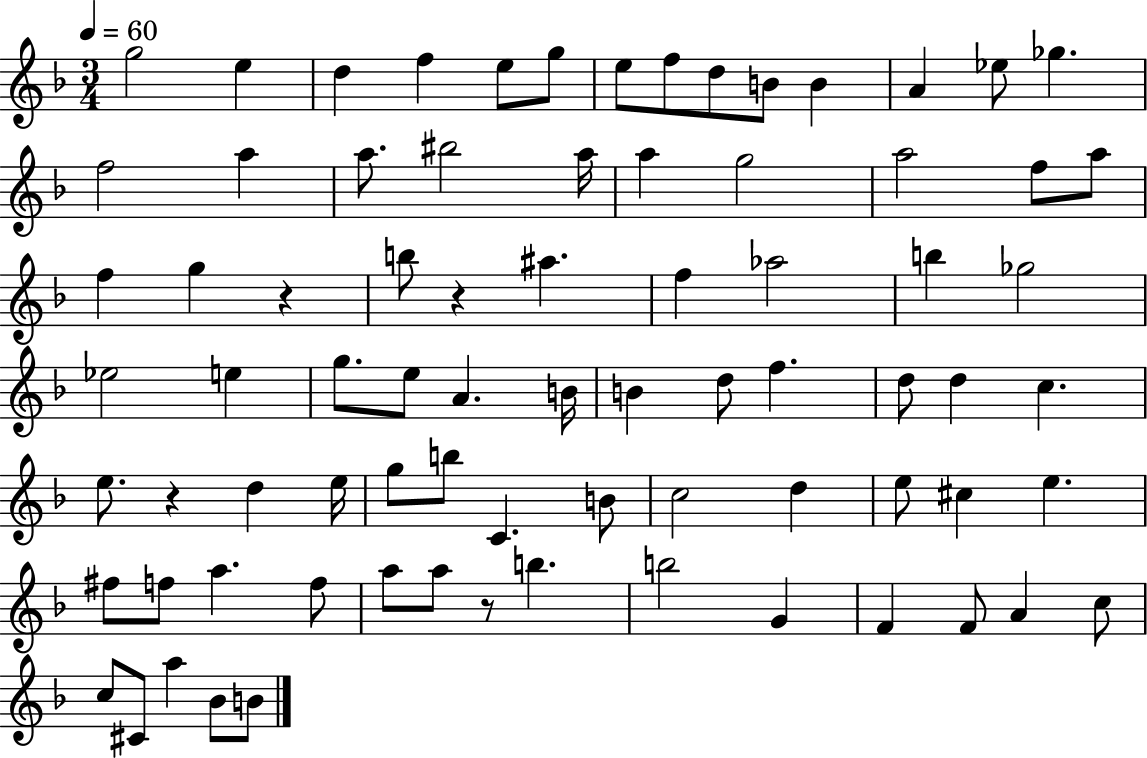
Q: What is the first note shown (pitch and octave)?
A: G5